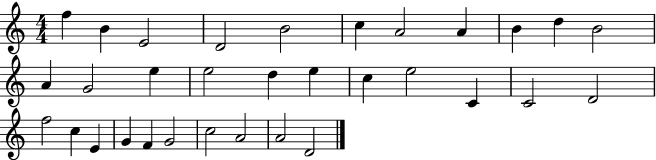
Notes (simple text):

F5/q B4/q E4/h D4/h B4/h C5/q A4/h A4/q B4/q D5/q B4/h A4/q G4/h E5/q E5/h D5/q E5/q C5/q E5/h C4/q C4/h D4/h F5/h C5/q E4/q G4/q F4/q G4/h C5/h A4/h A4/h D4/h